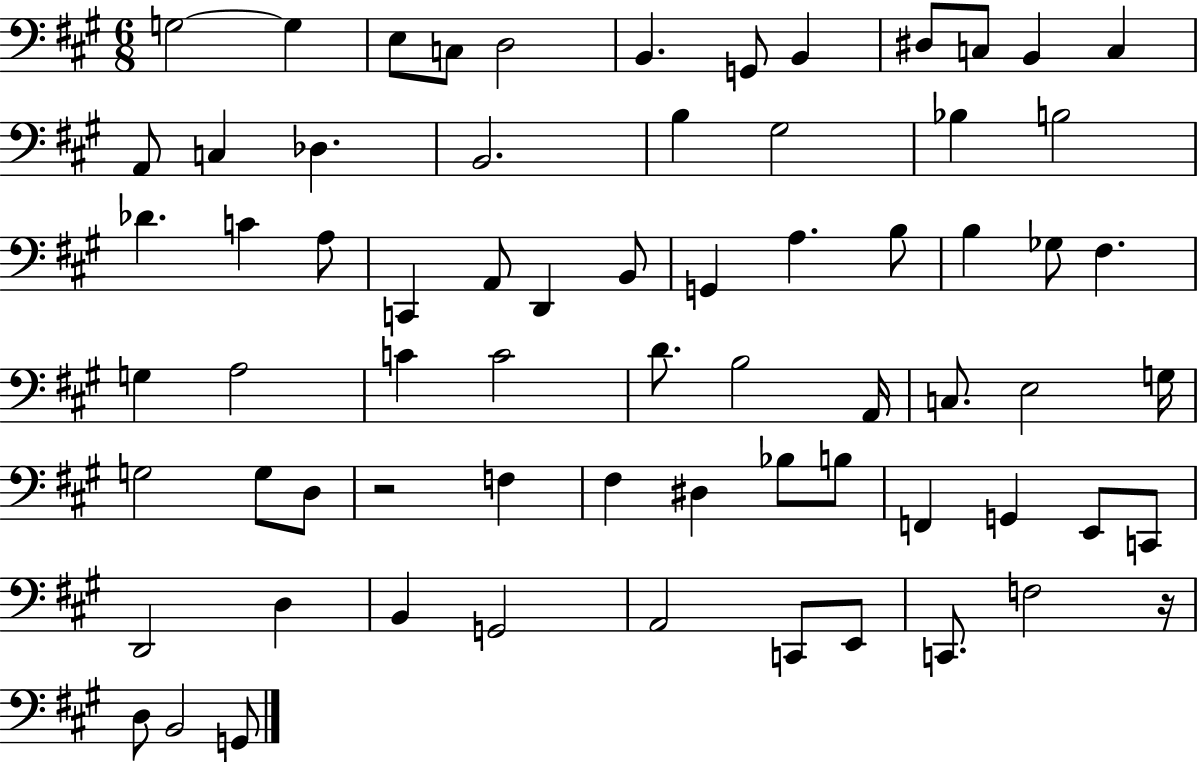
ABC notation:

X:1
T:
M:6/8
L:1/8
K:A clef=bass
=G,4- =G,2 | E, =C, D,4 | B,,3 =G,, B,,2 | ^D, =C, B,,2 =C,2 |
A,, =C,2 _D,3 | B,,6 | B,2 G,4 | _B,2 =B,4 |
_D3 =C2 A, | =C,,2 A,, D,,2 B,, | =G,,2 A,3 B, | B,2 _G, F,3 |
=G,2 A,4 | =C2 =C4 | D3/2 B,4 A,,/2 | =C,3/2 E,4 =G,/2 |
=G,4 =G, D, | z4 =F,2 | F,2 ^D,2 _B, =B, | =F,,2 =G,,2 E,, =C,, |
D,,4 D,2 | B,,2 =G,,4 | A,,4 =C,, E,, | =C,,3/2 =F,4 z/2 |
D, B,,4 =G,, |]